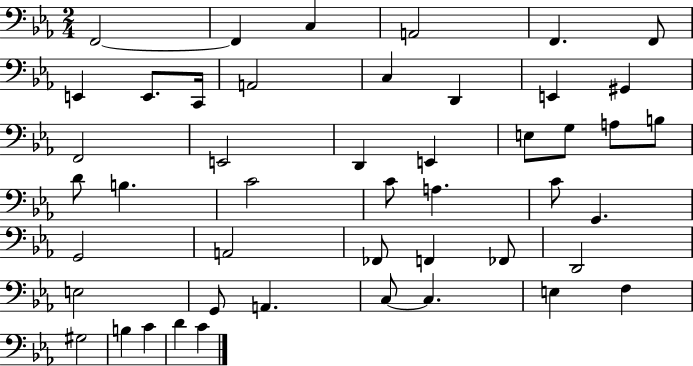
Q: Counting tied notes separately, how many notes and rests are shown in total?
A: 47